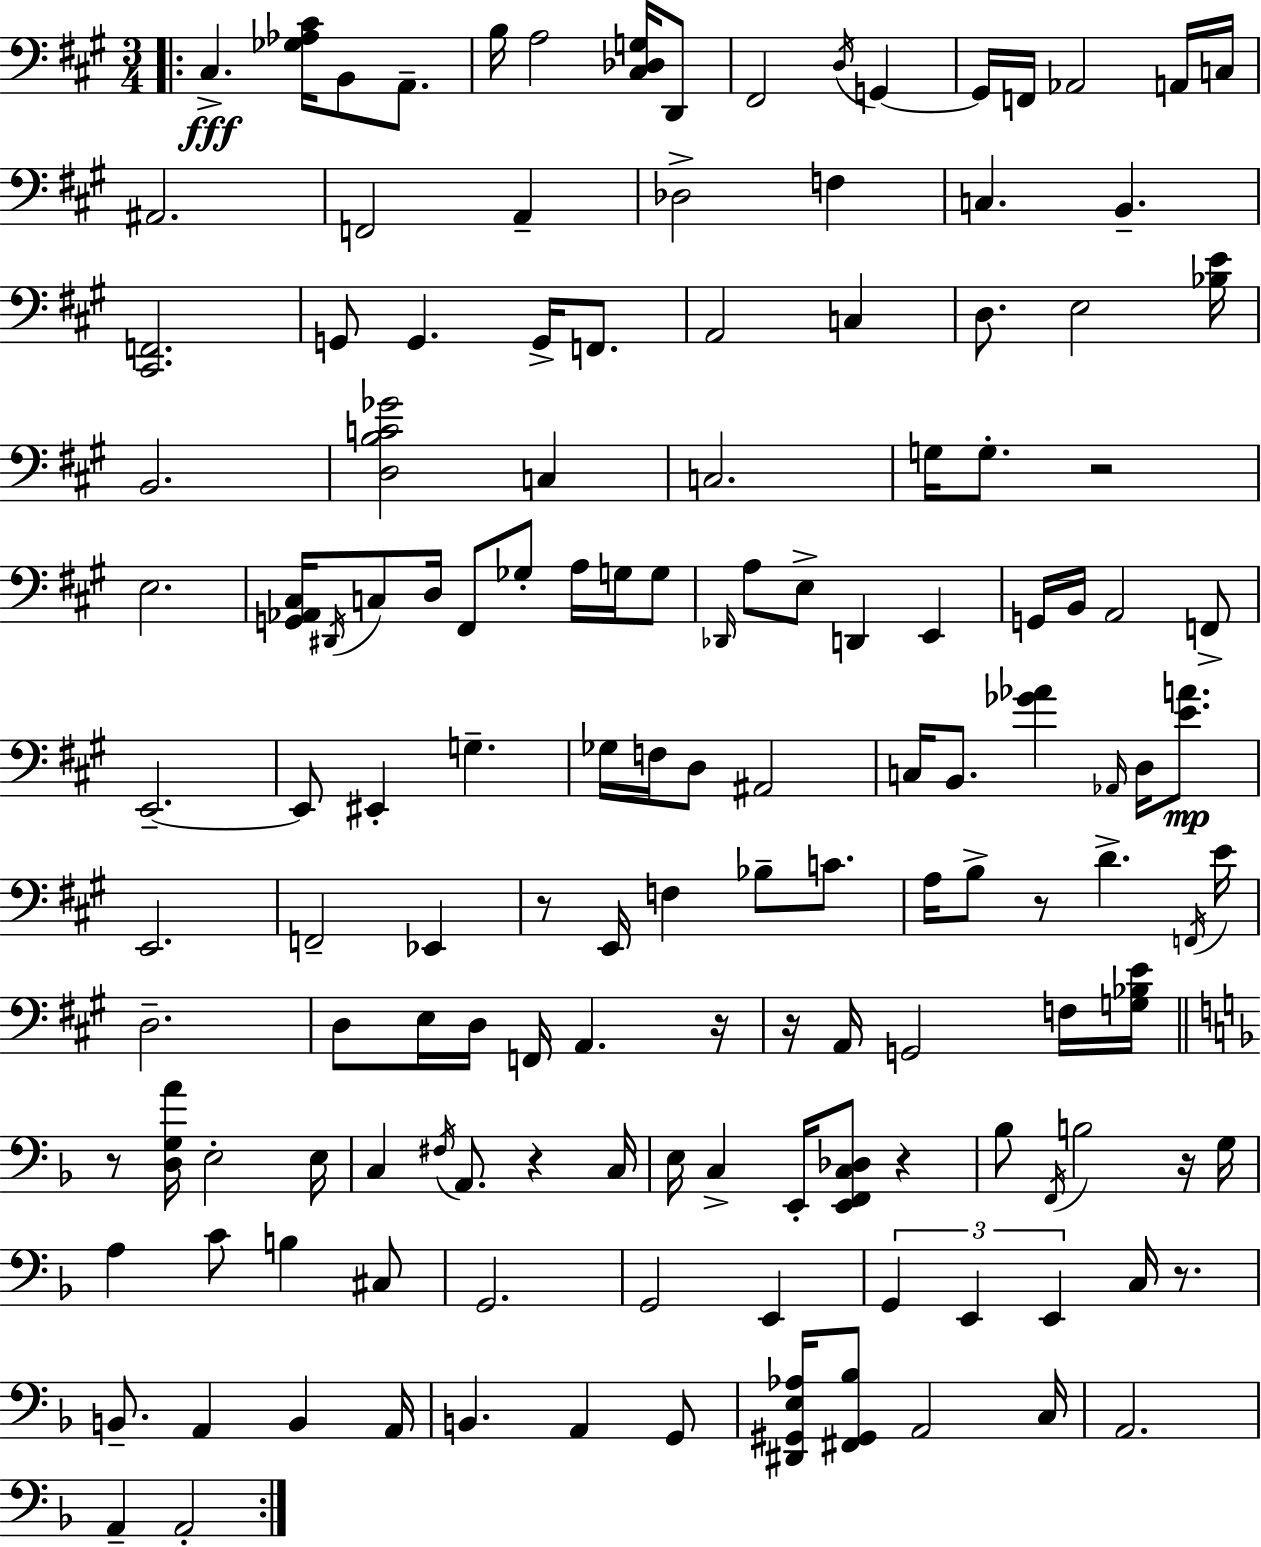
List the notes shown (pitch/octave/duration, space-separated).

C#3/q. [Gb3,Ab3,C#4]/s B2/e A2/e. B3/s A3/h [C#3,Db3,G3]/s D2/e F#2/h {D3/s} G2/q G2/s F2/s Ab2/h A2/s C3/s A#2/h. F2/h A2/q Db3/h F3/q C3/q. B2/q. [C#2,F2]/h. G2/e G2/q. G2/s F2/e. A2/h C3/q D3/e. E3/h [Bb3,E4]/s B2/h. [D3,B3,C4,Gb4]/h C3/q C3/h. G3/s G3/e. R/h E3/h. [G2,Ab2,C#3]/s {D#2/s} C3/e D3/s F#2/e Gb3/e A3/s G3/s G3/e {Db2/s} A3/e E3/e D2/q E2/q G2/s B2/s A2/h F2/e E2/h. E2/e E#2/q G3/q. Gb3/s F3/s D3/e A#2/h C3/s B2/e. [Gb4,Ab4]/q {Ab2/s} D3/s [E4,A4]/e. E2/h. F2/h Eb2/q R/e E2/s F3/q Bb3/e C4/e. A3/s B3/e R/e D4/q. {F2/s} E4/s D3/h. D3/e E3/s D3/s F2/s A2/q. R/s R/s A2/s G2/h F3/s [G3,Bb3,E4]/s R/e [D3,G3,A4]/s E3/h E3/s C3/q {F#3/s} A2/e. R/q C3/s E3/s C3/q E2/s [E2,F2,C3,Db3]/e R/q Bb3/e {F2/s} B3/h R/s G3/s A3/q C4/e B3/q C#3/e G2/h. G2/h E2/q 3(G2/q E2/q E2/q) C3/s R/e. B2/e. A2/q B2/q A2/s B2/q. A2/q G2/e [D#2,G#2,E3,Ab3]/s [F#2,G#2,Bb3]/e A2/h C3/s A2/h. A2/q A2/h